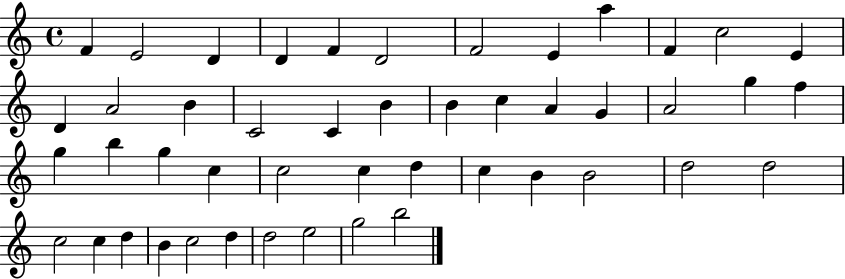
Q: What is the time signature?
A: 4/4